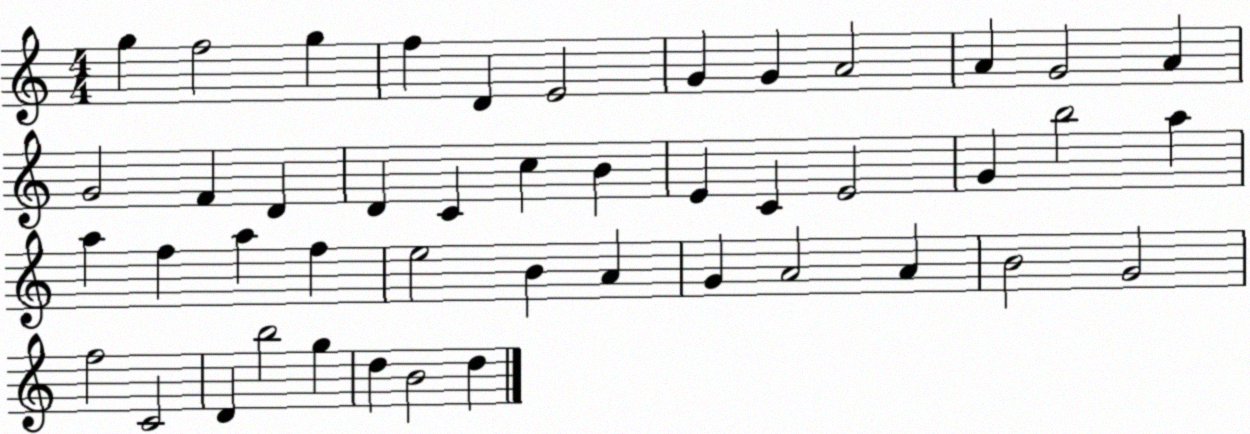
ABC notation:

X:1
T:
M:4/4
L:1/8
K:C
g2 f4 g2 | f2 D2 E4 | G2 G2 A4 | A2 G4 A2 |
G4 F2 D2 | D2 C2 c2 B2 | E2 C2 E4 | G2 b4 a2 |
a2 f2 a2 f2 | e4 B2 A2 | G2 A4 A2 | B4 G4 |
f4 C4 | D2 b4 g2 | d2 B4 d2 |]